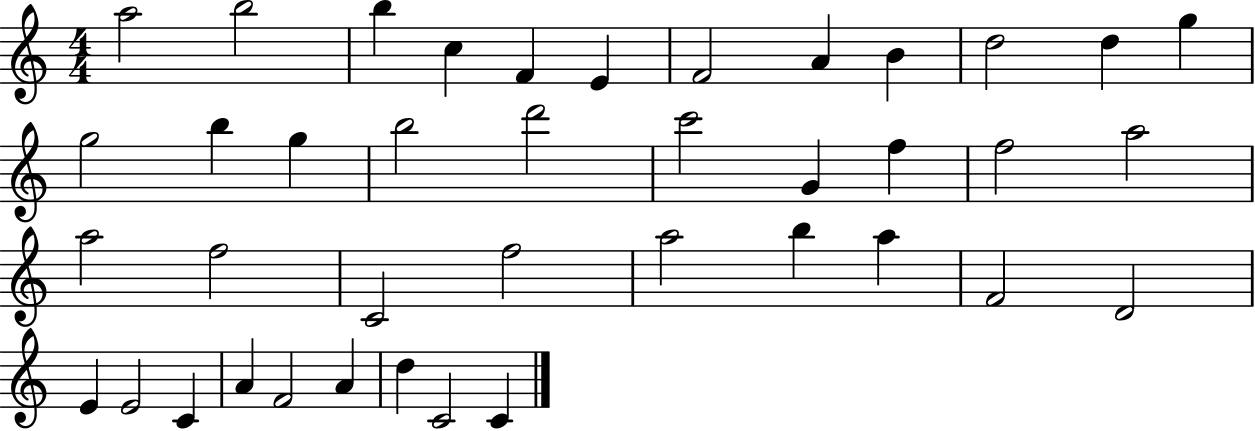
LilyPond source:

{
  \clef treble
  \numericTimeSignature
  \time 4/4
  \key c \major
  a''2 b''2 | b''4 c''4 f'4 e'4 | f'2 a'4 b'4 | d''2 d''4 g''4 | \break g''2 b''4 g''4 | b''2 d'''2 | c'''2 g'4 f''4 | f''2 a''2 | \break a''2 f''2 | c'2 f''2 | a''2 b''4 a''4 | f'2 d'2 | \break e'4 e'2 c'4 | a'4 f'2 a'4 | d''4 c'2 c'4 | \bar "|."
}